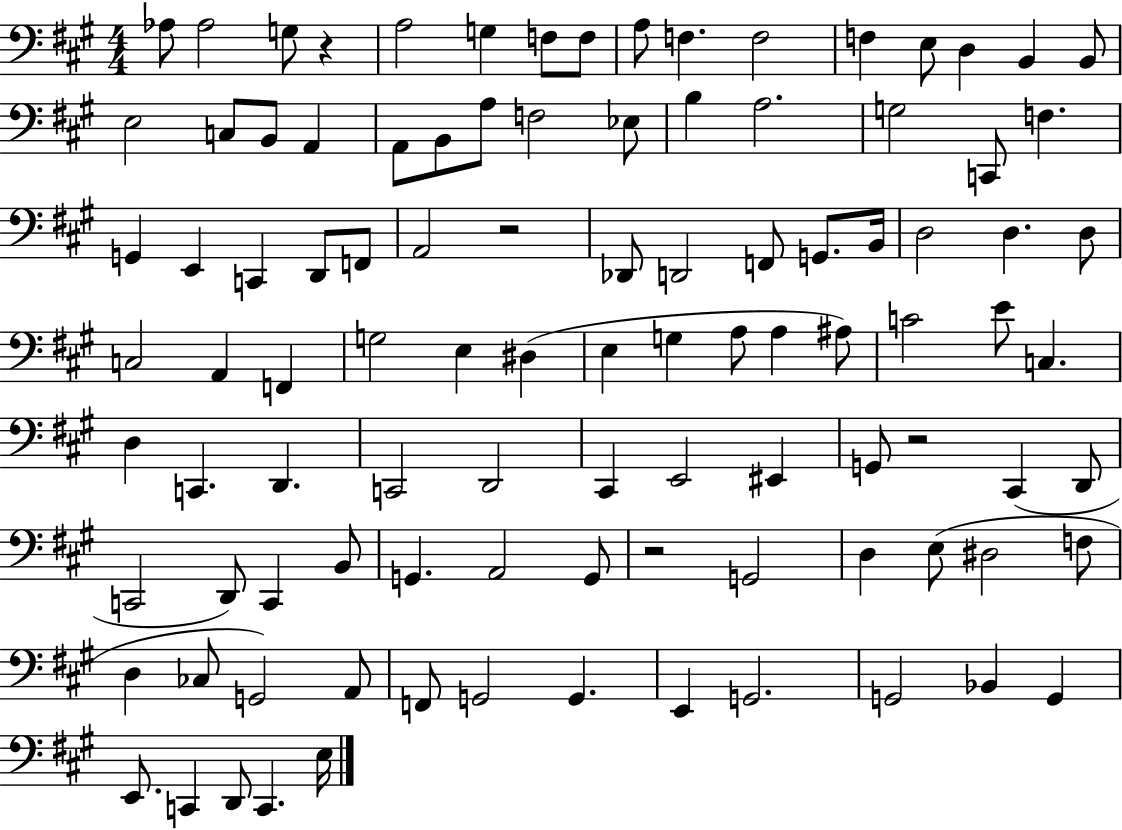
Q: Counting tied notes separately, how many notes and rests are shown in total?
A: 101